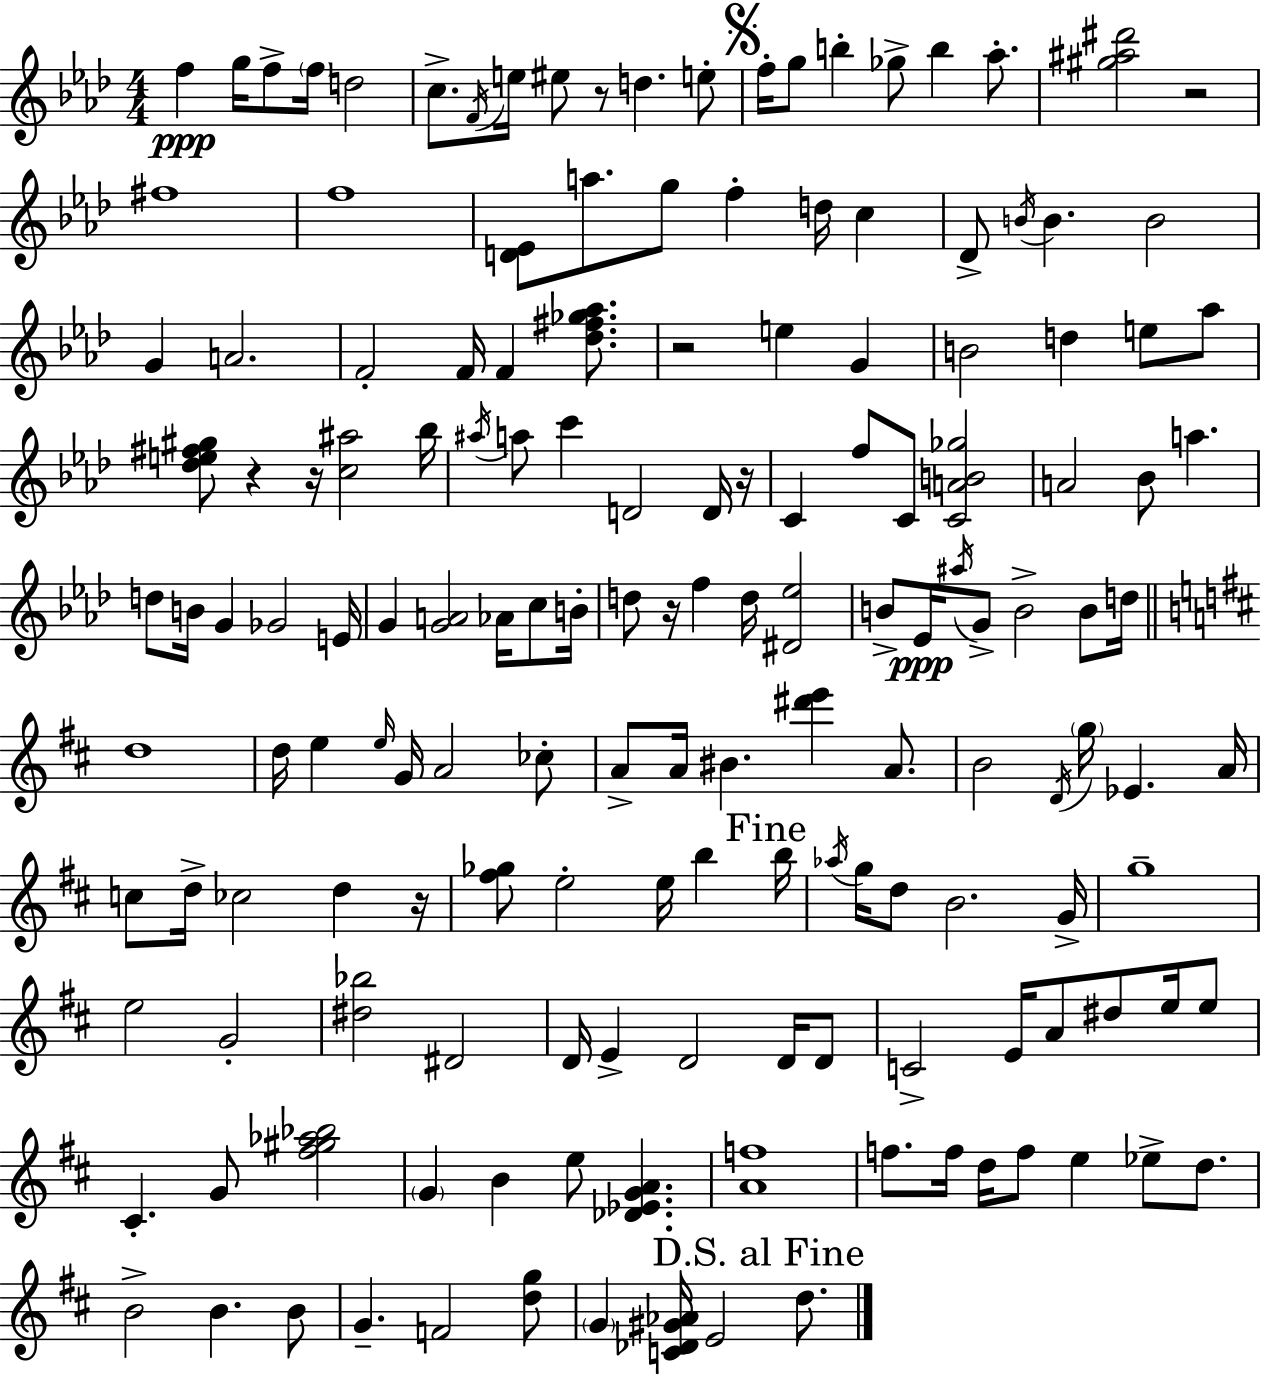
F5/q G5/s F5/e F5/s D5/h C5/e. {F4/s} E5/s E#5/e R/e D5/q. E5/e F5/s G5/e B5/q Gb5/e B5/q Ab5/e. [G#5,A#5,D#6]/h R/h F#5/w F5/w [D4,Eb4]/e A5/e. G5/e F5/q D5/s C5/q Db4/e {B4/s} B4/q. B4/h G4/q A4/h. F4/h F4/s F4/q [Db5,F#5,Gb5,Ab5]/e. R/h E5/q G4/q B4/h D5/q E5/e Ab5/e [Db5,E5,F#5,G#5]/e R/q R/s [C5,A#5]/h Bb5/s {A#5/s} A5/e C6/q D4/h D4/s R/s C4/q F5/e C4/e [C4,A4,B4,Gb5]/h A4/h Bb4/e A5/q. D5/e B4/s G4/q Gb4/h E4/s G4/q [G4,A4]/h Ab4/s C5/e B4/s D5/e R/s F5/q D5/s [D#4,Eb5]/h B4/e Eb4/s {A#5/s} G4/e B4/h B4/e D5/s D5/w D5/s E5/q {E5/s} G4/s A4/h Cb5/e A4/e A4/s B#4/q. [D#6,E6]/q A4/e. B4/h {D4/s} G5/s Eb4/q. A4/s C5/e D5/s Cb5/h D5/q R/s [F#5,Gb5]/e E5/h E5/s B5/q B5/s {Ab5/s} G5/s D5/e B4/h. G4/s G5/w E5/h G4/h [D#5,Bb5]/h D#4/h D4/s E4/q D4/h D4/s D4/e C4/h E4/s A4/e D#5/e E5/s E5/e C#4/q. G4/e [F#5,G#5,Ab5,Bb5]/h G4/q B4/q E5/e [Db4,Eb4,G4,A4]/q. [A4,F5]/w F5/e. F5/s D5/s F5/e E5/q Eb5/e D5/e. B4/h B4/q. B4/e G4/q. F4/h [D5,G5]/e G4/q [C4,Db4,G#4,Ab4]/s E4/h D5/e.